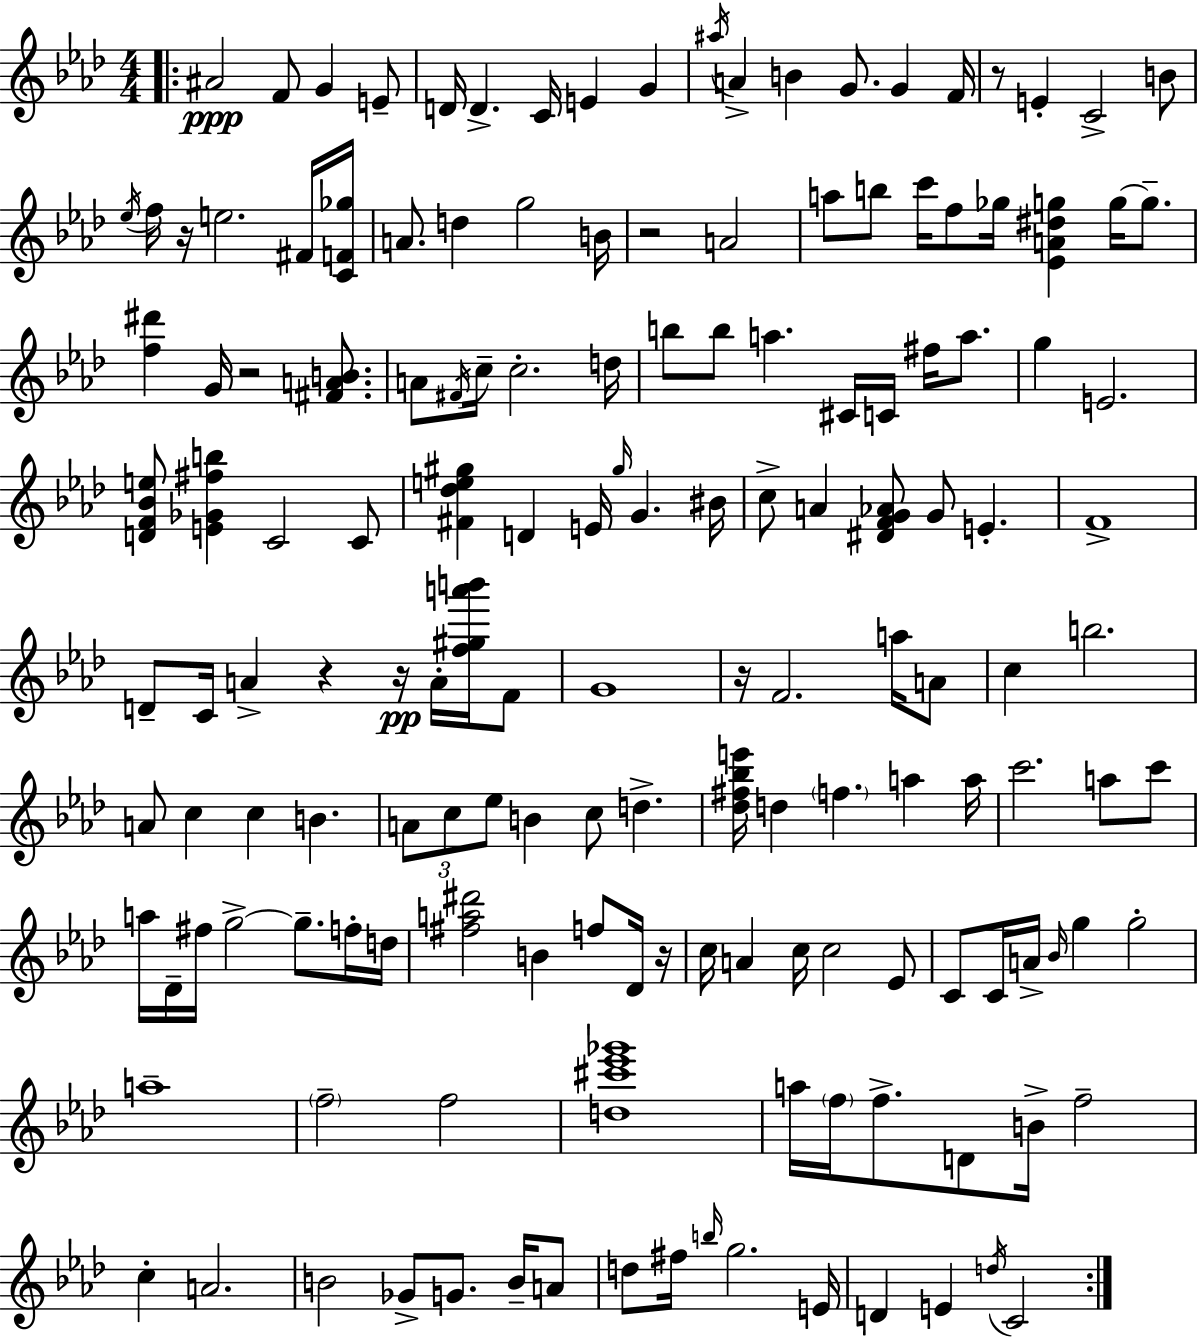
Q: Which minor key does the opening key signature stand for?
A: F minor